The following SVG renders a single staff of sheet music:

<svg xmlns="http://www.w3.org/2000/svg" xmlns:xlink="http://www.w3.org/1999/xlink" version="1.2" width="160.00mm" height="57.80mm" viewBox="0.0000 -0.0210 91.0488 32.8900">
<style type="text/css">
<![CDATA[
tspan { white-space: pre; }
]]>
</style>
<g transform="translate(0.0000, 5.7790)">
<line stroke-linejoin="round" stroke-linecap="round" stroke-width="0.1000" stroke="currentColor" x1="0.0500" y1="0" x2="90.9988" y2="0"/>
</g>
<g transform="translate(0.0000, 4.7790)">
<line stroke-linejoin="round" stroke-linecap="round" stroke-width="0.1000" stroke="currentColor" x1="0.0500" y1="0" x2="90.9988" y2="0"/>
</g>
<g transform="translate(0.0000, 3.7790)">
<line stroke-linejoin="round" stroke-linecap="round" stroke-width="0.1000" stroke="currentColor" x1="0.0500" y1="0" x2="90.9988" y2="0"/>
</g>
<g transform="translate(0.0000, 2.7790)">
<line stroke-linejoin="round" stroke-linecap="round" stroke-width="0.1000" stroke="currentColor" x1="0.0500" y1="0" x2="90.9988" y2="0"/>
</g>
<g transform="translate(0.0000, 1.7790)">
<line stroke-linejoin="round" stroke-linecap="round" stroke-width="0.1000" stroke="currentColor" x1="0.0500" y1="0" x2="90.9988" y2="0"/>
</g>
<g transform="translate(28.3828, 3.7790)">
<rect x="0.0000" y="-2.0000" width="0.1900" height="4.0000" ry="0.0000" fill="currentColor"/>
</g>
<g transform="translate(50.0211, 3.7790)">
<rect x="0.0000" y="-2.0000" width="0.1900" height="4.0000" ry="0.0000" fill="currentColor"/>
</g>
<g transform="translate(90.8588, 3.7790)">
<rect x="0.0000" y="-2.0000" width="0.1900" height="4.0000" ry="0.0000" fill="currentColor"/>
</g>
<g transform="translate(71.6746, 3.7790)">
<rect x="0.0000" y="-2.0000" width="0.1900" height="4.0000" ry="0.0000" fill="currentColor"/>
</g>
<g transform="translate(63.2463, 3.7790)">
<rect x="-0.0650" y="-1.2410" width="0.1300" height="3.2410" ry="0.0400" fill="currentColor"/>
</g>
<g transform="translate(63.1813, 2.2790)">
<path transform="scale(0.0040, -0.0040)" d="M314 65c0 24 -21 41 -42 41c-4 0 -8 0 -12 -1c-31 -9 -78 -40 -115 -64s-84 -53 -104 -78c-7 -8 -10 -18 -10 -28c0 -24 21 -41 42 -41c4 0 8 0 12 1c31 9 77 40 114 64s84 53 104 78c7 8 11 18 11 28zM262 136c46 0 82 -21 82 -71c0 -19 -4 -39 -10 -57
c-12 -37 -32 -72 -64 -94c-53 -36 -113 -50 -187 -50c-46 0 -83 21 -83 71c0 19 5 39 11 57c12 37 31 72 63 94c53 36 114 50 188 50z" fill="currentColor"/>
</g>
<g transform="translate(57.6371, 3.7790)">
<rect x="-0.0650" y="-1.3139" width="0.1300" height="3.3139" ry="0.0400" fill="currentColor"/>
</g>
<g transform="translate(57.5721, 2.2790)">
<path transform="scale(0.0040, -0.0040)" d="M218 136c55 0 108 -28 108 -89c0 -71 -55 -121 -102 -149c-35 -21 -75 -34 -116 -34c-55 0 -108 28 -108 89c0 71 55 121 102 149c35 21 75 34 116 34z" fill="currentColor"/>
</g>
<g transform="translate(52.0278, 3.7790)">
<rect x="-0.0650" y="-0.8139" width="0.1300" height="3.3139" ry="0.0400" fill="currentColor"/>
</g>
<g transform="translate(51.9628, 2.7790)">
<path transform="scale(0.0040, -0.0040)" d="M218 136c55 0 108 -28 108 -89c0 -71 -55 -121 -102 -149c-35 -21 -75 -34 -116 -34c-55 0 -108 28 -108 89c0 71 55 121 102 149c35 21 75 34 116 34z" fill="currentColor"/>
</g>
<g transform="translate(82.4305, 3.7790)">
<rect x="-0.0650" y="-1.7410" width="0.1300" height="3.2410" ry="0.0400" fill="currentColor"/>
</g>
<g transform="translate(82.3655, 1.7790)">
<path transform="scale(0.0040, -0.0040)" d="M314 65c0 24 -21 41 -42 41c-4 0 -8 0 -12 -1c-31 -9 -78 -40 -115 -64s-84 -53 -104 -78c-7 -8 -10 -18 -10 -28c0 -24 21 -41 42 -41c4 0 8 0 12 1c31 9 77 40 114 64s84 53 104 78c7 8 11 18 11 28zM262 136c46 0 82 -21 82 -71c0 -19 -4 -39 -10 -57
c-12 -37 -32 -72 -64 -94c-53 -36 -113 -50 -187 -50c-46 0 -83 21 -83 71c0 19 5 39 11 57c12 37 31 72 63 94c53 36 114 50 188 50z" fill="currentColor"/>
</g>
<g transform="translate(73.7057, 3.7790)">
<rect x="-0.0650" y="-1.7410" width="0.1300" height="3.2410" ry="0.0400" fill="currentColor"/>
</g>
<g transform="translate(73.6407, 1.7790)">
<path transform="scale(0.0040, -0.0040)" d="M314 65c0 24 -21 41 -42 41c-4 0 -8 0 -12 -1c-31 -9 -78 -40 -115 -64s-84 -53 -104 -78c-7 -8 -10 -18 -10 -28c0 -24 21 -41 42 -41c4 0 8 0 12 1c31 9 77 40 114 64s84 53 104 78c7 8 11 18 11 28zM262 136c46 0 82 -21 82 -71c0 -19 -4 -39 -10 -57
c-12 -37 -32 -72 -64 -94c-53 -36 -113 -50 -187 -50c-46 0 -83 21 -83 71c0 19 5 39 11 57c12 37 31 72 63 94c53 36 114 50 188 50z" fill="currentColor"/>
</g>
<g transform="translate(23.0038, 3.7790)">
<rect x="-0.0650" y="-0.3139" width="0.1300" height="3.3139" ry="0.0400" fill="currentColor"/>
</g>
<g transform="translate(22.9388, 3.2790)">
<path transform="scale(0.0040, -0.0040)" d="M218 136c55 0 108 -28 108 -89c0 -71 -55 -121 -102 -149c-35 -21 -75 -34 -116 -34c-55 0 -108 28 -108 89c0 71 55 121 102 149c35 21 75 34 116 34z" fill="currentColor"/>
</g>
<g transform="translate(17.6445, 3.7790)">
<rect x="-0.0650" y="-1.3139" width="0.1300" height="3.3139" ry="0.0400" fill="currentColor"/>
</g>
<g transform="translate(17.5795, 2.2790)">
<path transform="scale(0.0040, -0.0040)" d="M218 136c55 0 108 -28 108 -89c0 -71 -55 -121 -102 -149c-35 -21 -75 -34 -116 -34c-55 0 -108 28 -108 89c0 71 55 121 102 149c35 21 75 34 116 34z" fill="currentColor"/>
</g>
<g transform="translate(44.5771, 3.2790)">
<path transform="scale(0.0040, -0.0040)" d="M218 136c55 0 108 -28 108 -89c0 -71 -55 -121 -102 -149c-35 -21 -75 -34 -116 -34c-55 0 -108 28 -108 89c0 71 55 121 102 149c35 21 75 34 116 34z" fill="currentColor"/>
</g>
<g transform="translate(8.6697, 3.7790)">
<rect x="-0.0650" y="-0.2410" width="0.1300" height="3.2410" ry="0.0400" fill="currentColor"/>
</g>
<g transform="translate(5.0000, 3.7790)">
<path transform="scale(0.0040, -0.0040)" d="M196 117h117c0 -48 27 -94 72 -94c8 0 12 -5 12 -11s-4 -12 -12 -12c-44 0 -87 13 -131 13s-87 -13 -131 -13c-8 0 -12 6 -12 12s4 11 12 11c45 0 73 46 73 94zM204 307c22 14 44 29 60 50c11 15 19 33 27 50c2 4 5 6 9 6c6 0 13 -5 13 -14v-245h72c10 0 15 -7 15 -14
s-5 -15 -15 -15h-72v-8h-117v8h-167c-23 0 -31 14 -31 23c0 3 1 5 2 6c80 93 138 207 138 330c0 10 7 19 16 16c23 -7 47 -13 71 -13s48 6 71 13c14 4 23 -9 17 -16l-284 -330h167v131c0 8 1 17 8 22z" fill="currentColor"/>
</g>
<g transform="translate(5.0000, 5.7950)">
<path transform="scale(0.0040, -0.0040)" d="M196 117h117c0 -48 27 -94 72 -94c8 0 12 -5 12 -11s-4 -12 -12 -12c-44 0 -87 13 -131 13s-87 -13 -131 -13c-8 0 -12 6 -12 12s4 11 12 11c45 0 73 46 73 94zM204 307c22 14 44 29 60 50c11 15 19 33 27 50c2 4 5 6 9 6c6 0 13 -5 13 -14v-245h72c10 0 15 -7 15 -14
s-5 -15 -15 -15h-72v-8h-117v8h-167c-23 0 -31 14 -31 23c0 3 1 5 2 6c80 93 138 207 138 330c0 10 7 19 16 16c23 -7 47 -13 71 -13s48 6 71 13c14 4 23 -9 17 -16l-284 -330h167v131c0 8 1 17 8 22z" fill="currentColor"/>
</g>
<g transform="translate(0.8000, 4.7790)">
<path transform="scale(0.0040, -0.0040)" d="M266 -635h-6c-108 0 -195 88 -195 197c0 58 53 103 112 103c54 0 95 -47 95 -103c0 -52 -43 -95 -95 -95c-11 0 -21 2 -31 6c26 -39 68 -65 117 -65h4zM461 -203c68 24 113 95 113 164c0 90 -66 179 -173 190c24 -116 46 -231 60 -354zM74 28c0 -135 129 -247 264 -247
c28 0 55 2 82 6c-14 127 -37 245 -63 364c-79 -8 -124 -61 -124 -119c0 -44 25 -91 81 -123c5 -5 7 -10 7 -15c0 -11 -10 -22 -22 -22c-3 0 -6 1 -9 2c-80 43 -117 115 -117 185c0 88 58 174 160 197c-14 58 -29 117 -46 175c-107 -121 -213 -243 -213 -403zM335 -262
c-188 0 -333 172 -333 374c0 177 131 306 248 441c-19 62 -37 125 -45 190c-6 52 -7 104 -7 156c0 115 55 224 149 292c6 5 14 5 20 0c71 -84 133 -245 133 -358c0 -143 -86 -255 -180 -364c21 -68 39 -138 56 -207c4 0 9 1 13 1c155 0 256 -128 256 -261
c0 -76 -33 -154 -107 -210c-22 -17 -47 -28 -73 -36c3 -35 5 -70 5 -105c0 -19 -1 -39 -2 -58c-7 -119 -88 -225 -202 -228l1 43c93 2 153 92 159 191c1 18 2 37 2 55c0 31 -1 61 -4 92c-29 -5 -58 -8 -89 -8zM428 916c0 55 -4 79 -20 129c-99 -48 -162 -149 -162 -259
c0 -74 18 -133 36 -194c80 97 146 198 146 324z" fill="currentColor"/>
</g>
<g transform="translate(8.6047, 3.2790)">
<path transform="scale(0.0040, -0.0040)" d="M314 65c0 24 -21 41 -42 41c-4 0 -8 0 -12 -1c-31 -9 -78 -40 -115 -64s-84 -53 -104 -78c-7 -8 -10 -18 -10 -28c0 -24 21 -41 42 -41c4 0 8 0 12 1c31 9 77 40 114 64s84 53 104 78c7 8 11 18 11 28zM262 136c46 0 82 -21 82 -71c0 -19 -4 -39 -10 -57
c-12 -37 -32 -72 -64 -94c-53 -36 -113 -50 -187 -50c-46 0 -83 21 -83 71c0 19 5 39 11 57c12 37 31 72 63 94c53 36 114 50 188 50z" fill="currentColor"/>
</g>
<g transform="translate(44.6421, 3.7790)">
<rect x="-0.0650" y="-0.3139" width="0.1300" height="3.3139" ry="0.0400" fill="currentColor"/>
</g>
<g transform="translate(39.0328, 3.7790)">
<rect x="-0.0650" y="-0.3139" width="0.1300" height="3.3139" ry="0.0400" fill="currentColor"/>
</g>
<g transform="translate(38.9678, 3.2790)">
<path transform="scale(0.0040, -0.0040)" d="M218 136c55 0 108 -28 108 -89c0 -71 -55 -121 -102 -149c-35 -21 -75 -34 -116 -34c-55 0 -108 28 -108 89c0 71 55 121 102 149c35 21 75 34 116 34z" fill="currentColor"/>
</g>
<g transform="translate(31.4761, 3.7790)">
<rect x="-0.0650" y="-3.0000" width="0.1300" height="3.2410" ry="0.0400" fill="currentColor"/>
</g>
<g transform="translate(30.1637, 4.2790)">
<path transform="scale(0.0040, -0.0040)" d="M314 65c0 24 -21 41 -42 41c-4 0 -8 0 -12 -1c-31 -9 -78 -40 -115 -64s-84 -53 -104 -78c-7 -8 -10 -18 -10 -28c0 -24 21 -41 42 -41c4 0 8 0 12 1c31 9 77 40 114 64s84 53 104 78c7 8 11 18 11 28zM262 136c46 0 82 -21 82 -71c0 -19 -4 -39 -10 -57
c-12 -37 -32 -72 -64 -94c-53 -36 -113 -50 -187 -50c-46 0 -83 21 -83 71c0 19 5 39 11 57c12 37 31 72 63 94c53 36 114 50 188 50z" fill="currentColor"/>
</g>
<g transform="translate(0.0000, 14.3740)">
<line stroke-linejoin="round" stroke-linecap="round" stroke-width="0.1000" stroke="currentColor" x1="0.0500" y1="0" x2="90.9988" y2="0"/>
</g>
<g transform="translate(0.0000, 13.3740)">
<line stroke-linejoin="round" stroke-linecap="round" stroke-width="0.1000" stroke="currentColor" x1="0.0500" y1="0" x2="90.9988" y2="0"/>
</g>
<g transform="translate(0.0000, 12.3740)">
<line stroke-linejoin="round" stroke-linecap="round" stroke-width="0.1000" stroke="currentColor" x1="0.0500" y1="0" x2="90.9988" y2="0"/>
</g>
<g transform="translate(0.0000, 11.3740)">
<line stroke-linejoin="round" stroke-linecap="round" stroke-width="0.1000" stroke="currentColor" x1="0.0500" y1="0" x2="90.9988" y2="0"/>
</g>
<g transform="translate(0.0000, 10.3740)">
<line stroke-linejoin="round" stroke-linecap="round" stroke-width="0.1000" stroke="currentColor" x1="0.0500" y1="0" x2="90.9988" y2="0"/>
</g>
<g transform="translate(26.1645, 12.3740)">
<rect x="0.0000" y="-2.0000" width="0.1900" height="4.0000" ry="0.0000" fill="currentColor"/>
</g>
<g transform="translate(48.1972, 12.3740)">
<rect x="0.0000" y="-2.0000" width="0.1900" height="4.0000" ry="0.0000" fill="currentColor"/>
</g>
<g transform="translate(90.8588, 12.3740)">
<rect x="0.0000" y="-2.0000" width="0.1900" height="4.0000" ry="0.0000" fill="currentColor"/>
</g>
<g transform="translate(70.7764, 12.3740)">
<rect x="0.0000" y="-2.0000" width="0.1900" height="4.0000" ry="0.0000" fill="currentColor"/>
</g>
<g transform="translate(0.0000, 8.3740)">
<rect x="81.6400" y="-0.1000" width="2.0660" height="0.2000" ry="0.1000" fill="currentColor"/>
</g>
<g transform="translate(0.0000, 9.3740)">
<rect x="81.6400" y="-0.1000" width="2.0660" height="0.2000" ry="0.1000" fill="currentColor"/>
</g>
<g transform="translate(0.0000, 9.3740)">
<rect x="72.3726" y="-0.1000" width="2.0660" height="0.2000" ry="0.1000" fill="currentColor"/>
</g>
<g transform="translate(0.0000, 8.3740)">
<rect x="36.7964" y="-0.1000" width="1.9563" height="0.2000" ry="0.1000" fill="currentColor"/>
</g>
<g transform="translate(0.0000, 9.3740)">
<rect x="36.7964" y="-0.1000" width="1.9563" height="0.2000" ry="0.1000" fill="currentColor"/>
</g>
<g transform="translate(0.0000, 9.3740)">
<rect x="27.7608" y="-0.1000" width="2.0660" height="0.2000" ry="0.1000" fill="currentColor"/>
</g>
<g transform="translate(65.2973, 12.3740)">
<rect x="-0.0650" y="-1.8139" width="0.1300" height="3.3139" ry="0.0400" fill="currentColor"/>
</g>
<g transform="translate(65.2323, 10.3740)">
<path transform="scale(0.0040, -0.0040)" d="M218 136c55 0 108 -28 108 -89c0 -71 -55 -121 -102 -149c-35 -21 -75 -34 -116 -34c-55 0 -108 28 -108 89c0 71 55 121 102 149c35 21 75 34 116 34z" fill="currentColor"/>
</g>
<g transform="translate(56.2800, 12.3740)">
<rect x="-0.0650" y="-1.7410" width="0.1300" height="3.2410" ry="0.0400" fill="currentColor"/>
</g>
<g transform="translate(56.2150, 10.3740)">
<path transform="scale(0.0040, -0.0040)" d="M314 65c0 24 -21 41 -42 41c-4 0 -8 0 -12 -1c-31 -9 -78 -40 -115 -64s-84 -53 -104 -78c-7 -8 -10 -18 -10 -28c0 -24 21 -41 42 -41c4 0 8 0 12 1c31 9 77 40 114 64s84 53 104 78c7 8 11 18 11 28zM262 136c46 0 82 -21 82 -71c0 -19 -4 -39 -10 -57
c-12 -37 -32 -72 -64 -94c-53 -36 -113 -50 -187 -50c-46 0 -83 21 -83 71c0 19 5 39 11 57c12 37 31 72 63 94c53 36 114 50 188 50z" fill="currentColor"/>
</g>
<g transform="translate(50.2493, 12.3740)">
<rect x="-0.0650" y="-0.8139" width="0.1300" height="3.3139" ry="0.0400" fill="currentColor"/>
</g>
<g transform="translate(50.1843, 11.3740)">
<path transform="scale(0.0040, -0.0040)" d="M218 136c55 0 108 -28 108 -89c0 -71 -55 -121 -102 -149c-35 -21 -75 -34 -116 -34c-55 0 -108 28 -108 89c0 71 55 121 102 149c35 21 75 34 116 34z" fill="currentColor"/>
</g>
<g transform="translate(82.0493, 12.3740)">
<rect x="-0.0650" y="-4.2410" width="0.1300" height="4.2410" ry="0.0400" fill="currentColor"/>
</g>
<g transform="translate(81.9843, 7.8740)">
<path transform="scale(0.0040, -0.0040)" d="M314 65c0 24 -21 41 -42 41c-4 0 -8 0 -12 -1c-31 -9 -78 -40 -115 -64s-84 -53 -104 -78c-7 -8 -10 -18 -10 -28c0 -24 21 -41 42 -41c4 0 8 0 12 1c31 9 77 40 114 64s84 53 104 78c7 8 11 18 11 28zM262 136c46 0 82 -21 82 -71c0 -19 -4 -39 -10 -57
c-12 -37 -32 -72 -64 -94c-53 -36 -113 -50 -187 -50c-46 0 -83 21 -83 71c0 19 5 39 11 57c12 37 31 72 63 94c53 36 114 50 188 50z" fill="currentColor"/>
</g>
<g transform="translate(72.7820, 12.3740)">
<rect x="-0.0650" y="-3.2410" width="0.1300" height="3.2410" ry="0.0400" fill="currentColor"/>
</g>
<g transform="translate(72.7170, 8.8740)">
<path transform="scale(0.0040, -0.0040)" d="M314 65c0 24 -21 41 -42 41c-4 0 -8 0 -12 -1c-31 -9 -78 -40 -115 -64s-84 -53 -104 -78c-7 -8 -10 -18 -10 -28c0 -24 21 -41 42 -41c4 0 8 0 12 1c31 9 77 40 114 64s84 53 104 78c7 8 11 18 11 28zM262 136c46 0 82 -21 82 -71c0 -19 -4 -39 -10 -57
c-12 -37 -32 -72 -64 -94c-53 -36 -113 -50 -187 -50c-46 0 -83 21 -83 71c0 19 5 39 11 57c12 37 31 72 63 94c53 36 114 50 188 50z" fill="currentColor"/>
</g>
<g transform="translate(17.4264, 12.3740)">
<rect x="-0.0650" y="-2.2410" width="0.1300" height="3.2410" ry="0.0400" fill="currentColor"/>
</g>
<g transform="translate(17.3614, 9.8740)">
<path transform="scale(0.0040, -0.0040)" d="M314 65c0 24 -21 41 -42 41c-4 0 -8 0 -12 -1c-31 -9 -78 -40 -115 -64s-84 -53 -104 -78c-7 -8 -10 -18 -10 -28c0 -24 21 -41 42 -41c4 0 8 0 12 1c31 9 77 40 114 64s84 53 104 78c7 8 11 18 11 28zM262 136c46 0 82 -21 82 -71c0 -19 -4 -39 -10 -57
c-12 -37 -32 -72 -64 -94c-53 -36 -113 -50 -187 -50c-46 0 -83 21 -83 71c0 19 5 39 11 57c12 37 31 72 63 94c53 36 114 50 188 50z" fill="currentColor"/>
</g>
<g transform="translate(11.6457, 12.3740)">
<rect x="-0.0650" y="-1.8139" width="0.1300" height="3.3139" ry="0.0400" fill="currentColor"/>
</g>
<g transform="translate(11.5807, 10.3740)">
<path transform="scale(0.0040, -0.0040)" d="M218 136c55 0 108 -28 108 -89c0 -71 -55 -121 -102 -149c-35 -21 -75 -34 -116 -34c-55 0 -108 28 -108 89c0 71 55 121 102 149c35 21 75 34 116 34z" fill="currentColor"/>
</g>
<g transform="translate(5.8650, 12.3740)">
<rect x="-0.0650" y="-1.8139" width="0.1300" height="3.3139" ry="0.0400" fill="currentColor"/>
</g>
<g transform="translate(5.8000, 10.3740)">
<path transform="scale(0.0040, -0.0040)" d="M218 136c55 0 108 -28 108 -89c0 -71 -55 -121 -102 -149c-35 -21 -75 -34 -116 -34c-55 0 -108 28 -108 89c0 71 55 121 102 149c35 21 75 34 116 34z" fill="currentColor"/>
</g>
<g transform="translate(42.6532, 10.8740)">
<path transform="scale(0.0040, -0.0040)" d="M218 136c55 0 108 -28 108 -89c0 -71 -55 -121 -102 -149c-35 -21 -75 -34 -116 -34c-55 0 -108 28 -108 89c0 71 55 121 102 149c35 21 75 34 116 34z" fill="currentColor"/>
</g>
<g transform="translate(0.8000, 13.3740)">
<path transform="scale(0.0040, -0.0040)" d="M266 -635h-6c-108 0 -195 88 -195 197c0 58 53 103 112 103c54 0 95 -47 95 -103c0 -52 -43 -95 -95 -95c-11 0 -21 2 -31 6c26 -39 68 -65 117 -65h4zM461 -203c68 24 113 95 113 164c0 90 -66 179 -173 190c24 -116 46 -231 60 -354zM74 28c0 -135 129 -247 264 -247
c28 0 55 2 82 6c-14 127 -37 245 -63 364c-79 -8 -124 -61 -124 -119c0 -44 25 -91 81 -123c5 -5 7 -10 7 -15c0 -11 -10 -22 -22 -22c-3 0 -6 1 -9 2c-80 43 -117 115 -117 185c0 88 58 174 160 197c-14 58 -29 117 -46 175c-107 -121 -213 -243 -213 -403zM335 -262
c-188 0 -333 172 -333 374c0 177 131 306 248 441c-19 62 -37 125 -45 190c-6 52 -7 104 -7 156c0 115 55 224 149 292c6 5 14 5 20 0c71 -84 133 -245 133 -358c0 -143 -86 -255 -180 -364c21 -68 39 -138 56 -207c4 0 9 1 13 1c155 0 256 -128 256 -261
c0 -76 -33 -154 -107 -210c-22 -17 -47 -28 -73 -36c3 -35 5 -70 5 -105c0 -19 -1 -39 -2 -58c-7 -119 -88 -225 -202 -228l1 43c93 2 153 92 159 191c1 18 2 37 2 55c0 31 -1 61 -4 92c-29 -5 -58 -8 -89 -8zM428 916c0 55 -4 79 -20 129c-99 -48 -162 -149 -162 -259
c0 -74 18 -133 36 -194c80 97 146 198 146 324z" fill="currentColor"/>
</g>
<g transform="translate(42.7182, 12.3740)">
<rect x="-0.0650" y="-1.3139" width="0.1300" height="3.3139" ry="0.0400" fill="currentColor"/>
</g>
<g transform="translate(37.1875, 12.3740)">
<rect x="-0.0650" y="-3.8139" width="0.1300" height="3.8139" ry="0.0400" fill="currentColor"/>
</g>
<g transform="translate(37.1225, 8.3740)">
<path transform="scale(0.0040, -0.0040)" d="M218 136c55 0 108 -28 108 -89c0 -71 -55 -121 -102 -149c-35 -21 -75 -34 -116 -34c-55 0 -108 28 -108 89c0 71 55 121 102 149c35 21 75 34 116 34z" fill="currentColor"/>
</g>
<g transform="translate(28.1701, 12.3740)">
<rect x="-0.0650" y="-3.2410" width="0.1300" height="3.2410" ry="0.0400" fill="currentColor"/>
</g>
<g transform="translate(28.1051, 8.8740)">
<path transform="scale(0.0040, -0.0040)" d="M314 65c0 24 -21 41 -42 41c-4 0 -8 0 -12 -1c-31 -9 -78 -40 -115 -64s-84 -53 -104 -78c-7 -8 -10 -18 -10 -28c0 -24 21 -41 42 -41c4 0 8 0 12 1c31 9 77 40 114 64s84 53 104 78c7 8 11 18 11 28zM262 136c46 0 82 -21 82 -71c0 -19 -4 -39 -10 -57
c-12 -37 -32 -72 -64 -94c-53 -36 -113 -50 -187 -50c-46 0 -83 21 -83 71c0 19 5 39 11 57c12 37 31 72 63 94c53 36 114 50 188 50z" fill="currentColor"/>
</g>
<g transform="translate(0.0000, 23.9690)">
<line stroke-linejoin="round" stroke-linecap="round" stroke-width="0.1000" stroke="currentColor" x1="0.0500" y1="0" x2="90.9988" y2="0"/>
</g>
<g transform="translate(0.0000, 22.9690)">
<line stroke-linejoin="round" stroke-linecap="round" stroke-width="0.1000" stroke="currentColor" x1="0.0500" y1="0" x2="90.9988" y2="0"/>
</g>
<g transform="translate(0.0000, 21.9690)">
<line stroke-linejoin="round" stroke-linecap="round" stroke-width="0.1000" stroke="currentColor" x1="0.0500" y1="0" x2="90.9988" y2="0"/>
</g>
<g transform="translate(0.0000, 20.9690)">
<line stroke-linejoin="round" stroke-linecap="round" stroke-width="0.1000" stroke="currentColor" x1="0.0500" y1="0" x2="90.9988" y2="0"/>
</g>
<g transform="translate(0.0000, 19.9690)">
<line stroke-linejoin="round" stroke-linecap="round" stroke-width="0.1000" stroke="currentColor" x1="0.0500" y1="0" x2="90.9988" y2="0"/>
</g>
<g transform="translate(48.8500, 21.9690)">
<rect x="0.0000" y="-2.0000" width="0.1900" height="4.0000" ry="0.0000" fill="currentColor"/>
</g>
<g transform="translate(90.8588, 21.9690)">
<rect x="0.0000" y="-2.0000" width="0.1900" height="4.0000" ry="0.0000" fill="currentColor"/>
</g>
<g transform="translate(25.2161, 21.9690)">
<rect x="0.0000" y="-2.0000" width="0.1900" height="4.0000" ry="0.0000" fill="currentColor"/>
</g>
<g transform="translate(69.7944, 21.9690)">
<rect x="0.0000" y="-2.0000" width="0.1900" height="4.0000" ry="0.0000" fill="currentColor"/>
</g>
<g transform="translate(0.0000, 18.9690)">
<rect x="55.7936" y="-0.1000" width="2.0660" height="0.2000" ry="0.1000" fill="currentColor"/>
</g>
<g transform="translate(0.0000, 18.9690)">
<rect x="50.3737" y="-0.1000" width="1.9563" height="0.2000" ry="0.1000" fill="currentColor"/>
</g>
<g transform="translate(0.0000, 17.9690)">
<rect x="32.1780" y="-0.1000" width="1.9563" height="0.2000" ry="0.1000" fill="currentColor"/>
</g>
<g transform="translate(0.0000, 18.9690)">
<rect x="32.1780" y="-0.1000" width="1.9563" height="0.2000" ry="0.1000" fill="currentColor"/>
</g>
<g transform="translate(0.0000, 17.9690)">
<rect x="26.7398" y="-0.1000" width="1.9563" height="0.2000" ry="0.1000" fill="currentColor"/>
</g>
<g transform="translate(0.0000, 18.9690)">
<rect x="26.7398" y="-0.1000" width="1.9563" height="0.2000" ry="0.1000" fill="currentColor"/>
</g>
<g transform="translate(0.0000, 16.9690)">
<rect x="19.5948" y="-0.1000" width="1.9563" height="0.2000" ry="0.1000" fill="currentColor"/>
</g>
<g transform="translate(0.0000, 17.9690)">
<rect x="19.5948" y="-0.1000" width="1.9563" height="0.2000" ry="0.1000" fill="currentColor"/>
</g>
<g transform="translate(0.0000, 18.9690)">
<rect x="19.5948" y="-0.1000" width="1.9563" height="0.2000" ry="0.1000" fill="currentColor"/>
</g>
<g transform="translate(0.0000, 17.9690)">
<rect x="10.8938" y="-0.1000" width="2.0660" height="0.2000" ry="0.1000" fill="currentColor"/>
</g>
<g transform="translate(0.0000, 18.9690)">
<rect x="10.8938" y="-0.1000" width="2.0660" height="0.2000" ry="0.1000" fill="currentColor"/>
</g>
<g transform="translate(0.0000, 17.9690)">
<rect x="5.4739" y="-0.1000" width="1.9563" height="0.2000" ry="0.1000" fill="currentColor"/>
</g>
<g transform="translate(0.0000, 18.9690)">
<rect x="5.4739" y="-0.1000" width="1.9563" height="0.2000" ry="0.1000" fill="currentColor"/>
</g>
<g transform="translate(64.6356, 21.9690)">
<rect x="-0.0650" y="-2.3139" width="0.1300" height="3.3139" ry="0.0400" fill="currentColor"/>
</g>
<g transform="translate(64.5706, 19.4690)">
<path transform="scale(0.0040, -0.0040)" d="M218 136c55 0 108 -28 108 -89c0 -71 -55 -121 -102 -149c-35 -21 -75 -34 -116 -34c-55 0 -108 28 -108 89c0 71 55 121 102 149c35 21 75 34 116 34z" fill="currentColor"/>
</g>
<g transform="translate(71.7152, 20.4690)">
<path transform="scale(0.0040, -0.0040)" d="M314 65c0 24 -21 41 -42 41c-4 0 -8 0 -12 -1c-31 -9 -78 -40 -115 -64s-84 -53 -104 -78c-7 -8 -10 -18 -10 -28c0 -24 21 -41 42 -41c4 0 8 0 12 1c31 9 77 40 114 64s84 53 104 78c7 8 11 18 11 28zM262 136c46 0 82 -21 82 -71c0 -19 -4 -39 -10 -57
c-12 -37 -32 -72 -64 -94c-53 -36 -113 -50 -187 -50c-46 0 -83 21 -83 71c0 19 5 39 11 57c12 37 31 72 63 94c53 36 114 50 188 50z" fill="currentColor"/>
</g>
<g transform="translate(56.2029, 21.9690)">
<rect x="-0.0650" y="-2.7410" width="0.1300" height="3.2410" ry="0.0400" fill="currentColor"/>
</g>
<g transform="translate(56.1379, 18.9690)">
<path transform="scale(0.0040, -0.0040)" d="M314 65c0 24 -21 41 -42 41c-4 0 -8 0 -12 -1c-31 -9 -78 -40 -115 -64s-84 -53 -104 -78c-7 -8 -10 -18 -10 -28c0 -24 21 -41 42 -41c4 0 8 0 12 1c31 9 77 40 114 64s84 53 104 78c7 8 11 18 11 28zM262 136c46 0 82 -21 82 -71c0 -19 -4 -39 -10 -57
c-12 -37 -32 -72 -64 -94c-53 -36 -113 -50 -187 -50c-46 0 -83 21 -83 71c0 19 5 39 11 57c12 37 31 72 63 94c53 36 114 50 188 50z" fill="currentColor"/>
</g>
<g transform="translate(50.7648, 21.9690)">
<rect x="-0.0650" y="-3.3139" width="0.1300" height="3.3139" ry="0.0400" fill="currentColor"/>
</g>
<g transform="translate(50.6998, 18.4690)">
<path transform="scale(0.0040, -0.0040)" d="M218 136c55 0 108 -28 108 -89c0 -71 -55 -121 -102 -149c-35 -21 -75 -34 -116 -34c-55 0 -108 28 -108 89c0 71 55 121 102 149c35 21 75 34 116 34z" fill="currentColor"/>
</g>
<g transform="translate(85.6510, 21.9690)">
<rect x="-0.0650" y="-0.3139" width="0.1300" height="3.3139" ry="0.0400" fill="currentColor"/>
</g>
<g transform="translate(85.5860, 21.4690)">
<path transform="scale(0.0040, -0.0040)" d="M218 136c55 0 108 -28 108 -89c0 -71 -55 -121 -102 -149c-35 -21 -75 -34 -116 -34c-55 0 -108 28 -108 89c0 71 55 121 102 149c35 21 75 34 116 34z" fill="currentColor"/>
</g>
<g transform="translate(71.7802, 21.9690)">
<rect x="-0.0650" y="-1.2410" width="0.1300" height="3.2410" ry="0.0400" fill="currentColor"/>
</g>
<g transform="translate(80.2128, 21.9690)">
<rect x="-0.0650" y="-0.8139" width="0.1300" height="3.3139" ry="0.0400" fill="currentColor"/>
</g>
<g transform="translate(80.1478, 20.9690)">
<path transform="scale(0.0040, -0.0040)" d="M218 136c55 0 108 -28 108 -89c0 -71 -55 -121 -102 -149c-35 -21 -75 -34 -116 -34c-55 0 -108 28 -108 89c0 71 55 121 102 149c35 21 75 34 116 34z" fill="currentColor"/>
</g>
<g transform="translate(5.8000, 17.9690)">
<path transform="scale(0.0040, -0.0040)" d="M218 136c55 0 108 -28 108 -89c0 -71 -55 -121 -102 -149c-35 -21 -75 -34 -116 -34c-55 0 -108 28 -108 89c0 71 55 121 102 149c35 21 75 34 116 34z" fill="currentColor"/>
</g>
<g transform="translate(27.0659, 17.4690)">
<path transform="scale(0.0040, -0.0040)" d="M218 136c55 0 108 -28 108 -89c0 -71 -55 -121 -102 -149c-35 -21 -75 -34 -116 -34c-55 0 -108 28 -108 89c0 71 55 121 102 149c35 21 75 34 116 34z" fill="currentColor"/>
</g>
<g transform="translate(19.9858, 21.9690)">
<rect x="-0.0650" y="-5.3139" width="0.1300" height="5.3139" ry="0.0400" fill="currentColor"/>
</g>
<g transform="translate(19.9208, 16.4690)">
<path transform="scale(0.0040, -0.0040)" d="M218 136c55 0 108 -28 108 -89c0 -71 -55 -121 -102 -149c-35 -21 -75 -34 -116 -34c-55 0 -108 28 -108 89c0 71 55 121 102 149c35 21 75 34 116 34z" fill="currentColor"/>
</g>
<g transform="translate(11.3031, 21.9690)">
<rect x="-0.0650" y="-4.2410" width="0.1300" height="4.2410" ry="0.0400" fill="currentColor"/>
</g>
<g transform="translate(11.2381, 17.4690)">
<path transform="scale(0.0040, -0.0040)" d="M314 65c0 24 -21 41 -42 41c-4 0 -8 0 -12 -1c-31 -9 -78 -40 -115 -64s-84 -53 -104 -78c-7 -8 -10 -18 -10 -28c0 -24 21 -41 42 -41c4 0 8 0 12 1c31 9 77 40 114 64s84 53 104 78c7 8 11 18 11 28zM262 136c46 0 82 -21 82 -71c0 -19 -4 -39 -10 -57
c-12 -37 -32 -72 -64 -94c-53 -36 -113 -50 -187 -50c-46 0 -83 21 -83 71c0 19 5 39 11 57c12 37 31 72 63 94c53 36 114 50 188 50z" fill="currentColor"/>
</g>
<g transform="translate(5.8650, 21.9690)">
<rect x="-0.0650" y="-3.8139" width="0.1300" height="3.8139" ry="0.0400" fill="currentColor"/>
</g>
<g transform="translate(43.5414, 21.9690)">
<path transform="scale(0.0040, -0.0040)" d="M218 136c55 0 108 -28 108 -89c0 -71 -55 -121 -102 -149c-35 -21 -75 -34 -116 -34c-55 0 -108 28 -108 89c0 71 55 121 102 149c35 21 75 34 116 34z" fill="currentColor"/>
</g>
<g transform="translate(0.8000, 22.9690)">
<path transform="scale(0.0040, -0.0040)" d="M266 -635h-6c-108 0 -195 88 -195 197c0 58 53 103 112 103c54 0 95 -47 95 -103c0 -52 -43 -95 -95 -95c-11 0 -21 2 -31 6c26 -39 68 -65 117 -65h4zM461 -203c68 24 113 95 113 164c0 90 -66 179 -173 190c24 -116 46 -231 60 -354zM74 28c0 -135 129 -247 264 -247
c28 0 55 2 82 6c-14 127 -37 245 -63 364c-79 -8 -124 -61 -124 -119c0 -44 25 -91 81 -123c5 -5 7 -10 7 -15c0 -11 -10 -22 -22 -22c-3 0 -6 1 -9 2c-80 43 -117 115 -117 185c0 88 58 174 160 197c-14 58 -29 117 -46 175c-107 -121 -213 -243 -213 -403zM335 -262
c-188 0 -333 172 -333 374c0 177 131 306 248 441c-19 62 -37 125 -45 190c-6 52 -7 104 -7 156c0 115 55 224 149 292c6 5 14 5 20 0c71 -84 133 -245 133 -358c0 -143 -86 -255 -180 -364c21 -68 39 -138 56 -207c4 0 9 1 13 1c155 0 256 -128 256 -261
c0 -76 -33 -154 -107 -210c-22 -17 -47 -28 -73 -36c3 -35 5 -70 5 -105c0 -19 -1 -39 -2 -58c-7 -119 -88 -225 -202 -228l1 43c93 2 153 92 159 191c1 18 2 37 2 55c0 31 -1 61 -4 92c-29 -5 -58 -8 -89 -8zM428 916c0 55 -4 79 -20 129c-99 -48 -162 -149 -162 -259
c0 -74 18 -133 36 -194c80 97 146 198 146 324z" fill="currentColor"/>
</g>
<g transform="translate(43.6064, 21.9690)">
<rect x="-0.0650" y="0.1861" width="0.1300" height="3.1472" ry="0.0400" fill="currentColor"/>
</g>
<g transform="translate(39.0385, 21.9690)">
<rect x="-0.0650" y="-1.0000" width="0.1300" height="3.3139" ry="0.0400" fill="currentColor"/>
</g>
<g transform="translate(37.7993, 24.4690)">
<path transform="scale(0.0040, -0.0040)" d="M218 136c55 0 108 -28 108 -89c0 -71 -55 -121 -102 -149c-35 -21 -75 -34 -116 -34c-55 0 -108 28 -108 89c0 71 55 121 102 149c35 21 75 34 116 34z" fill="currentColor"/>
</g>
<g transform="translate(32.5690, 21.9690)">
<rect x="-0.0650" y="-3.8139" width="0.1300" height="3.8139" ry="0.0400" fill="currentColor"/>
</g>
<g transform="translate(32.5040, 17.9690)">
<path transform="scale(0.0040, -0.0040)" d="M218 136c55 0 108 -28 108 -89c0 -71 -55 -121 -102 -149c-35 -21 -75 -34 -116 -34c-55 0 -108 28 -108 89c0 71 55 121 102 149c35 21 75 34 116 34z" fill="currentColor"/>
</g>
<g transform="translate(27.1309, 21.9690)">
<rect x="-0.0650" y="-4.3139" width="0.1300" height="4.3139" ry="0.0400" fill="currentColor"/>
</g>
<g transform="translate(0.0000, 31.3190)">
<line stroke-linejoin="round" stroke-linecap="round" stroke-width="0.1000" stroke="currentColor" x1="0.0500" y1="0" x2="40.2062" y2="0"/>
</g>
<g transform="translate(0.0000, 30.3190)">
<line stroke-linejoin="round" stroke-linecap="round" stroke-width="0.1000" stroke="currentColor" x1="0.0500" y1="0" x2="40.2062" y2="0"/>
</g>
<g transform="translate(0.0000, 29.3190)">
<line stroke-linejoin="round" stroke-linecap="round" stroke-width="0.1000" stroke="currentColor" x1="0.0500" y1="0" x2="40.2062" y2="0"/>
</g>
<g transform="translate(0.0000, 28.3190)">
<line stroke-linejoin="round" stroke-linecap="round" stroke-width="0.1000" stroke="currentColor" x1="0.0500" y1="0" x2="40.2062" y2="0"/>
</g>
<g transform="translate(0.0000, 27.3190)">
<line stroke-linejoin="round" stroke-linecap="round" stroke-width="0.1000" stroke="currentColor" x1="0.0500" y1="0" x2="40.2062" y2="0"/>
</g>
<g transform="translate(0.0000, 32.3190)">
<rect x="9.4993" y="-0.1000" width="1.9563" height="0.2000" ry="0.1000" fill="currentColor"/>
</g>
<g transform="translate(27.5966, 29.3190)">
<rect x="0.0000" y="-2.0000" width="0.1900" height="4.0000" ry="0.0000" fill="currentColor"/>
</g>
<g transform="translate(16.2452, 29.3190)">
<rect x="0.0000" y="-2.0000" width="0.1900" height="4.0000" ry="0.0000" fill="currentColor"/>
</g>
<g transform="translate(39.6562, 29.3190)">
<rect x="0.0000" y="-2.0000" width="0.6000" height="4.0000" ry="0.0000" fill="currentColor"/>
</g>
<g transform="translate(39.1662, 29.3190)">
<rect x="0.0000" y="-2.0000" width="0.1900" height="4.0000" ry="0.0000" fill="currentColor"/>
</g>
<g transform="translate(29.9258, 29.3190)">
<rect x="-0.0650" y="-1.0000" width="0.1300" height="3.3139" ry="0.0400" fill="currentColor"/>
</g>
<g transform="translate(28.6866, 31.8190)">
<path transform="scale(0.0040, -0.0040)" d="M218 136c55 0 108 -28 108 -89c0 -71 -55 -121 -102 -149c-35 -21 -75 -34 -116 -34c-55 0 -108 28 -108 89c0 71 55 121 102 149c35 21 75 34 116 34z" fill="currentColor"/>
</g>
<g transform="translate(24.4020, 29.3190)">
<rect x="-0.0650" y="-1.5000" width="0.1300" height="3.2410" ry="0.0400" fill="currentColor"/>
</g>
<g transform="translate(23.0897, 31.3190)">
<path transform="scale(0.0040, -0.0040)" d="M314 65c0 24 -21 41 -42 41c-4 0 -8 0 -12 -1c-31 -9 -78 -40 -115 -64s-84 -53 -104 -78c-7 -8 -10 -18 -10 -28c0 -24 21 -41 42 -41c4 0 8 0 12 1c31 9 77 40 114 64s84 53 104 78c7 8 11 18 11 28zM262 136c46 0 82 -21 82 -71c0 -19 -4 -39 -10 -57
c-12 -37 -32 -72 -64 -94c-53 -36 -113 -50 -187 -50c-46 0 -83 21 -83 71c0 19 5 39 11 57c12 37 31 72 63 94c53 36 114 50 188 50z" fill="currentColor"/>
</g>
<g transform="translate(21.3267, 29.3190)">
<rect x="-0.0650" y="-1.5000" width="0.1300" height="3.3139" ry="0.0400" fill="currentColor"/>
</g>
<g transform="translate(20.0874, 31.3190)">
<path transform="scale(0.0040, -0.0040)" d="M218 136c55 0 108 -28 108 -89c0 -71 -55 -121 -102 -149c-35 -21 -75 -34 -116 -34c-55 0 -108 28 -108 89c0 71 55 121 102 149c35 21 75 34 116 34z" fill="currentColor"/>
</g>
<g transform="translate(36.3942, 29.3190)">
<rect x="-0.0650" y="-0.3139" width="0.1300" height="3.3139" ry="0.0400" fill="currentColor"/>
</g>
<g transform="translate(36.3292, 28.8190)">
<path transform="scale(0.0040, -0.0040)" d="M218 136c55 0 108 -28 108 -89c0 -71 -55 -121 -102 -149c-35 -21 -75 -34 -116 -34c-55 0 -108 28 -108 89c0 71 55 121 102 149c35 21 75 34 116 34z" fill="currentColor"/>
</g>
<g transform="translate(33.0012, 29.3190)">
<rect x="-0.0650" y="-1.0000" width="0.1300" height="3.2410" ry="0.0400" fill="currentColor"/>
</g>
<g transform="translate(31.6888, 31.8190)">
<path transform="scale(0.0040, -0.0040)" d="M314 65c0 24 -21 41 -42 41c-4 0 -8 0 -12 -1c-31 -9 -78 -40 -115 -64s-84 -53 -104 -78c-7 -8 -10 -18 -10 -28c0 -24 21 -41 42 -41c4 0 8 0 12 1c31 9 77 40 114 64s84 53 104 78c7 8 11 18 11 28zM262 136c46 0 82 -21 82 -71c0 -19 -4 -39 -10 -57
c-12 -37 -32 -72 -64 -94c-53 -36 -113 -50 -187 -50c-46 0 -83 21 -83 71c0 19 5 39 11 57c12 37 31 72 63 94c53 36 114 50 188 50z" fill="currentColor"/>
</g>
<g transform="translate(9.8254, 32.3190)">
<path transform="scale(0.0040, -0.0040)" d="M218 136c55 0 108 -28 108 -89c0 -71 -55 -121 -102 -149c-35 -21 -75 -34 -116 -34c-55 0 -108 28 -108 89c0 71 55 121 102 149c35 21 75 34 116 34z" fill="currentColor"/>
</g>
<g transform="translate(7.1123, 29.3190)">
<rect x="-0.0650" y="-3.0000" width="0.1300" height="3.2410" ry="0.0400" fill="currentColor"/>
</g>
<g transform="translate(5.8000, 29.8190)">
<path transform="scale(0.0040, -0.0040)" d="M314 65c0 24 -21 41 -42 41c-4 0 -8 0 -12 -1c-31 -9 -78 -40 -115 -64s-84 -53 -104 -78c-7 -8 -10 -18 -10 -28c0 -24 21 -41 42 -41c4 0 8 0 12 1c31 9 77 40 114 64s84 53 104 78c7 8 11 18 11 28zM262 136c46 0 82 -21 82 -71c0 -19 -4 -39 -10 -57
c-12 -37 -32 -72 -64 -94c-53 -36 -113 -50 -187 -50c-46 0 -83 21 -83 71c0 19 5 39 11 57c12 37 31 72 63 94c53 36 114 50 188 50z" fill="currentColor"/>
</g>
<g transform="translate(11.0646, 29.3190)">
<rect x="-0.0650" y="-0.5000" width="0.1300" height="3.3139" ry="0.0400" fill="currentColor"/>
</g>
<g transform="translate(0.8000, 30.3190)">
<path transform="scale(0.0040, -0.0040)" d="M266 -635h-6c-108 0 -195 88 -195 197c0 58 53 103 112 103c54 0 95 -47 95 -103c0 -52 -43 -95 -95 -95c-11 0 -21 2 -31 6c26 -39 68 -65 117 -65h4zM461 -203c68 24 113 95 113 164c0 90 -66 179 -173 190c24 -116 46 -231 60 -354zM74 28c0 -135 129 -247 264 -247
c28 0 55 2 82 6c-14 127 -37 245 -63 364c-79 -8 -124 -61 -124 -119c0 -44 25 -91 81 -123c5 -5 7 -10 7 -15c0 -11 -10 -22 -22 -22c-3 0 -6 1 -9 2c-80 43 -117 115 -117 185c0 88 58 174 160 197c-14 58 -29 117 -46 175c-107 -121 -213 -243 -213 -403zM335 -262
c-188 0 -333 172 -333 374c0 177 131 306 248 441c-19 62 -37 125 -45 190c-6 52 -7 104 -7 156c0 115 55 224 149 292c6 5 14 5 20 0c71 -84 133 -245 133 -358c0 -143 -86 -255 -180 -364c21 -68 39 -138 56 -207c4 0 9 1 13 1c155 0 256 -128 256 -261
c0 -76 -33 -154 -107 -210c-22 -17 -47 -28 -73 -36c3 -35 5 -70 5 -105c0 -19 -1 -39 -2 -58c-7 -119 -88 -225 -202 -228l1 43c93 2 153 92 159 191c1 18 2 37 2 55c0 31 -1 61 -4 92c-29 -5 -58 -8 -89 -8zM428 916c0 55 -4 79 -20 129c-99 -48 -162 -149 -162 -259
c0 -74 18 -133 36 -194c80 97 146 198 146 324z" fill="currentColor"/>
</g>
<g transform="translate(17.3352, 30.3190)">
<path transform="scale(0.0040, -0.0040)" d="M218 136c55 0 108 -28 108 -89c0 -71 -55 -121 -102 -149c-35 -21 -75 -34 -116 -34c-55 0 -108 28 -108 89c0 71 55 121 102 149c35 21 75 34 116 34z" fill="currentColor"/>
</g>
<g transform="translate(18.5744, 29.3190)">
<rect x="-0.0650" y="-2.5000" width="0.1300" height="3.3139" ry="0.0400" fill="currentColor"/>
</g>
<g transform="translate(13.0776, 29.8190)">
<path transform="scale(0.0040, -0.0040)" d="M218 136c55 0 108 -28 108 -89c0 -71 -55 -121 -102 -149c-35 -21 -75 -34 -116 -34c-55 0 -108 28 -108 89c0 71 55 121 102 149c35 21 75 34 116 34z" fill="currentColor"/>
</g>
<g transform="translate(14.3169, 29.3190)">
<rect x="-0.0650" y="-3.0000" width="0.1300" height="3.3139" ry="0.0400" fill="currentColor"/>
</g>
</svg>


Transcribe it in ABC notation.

X:1
T:
M:4/4
L:1/8
K:C
c4 e2 c2 | A4 c2 c2 | d2 e2 e4 | f4 f4 |
f2 f2 g4 | b4 c'2 e2 | d2 f4 f2 | b4 d'4 |
c'2 d'4 f'2 | d'2 c'2 D2 B2 | b2 a4 g2 | e4 d2 c2 |
A4 C2 A2 | G2 E2 E4 | D2 D4 c2 |]